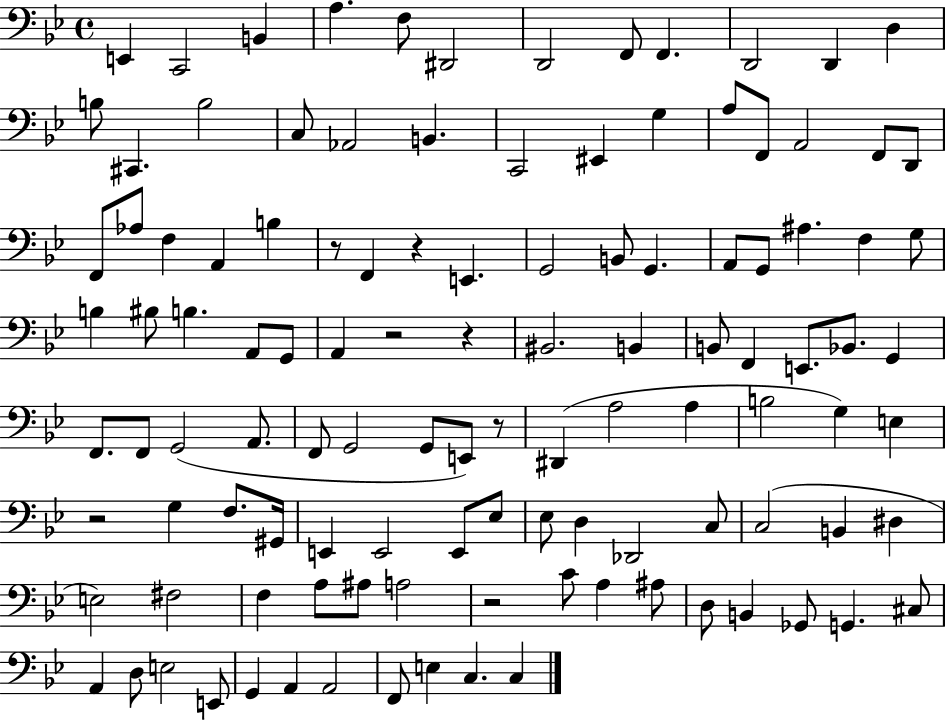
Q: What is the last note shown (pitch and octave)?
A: C3